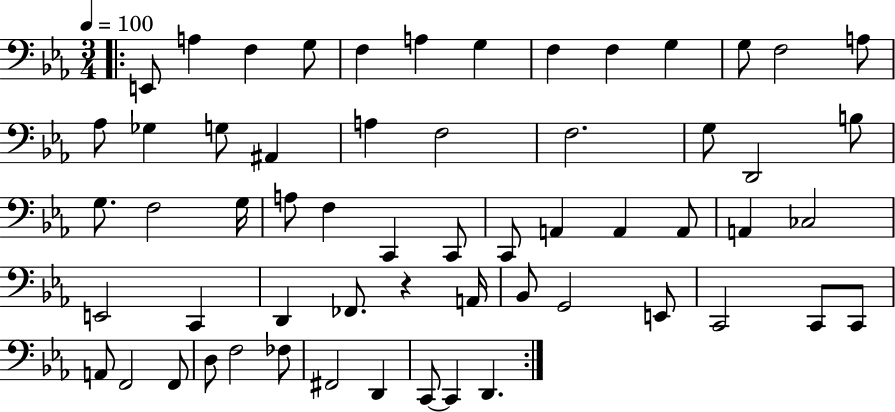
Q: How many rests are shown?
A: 1